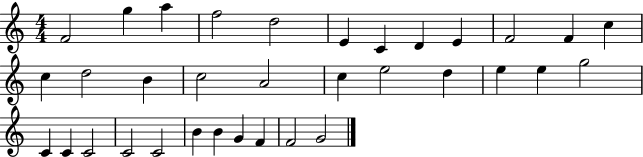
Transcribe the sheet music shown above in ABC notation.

X:1
T:
M:4/4
L:1/8
K:C
F4 g2 a2 | f4 d4 | E2 C2 D2 E2 | F4 F2 c2 |
c2 d4 B2 | c4 A4 | c2 e4 d2 | e2 e2 g4 |
C2 C2 C4 | C4 C4 | B2 B2 G2 F2 | F4 G4 |]